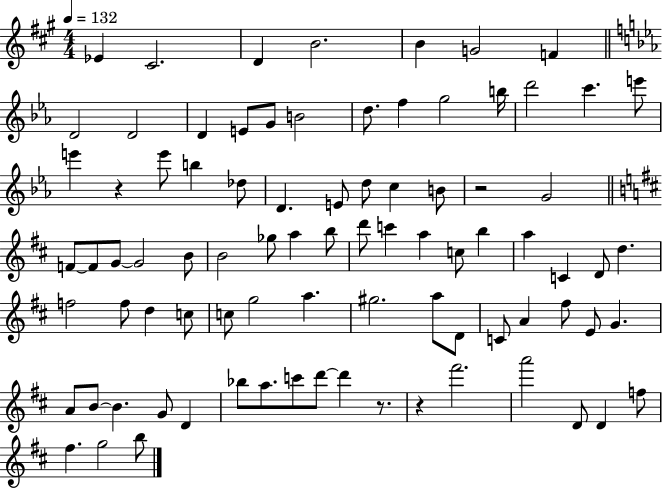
X:1
T:
M:4/4
L:1/8
Q:1/4=132
K:A
_E2 C6 | D2 B6 | B2 =G4 =F2 ||
K:Eb
D4 D4 | D2 =E G =B4 | d3/2 f2 g4 =b/2 | d'4 c'3 =e' |
=e'2 z2 =e' =b2 _d | D3 =E d c2 =B | z4 G4 ||
K:D
=F- =F G- G4 B | B4 _g a2 b | d' =c'2 a2 =c b2 | a2 =C2 D d3 |
=f4 =f d2 =c | =c g4 a3 | ^g6 a D | =C A2 f E G3 |
A B- B3 G D2 | _b a3/2 =c' d'- d'2 z3/2 | z2 f'6 | a'4 D D2 =f |
f3 g4 b |]